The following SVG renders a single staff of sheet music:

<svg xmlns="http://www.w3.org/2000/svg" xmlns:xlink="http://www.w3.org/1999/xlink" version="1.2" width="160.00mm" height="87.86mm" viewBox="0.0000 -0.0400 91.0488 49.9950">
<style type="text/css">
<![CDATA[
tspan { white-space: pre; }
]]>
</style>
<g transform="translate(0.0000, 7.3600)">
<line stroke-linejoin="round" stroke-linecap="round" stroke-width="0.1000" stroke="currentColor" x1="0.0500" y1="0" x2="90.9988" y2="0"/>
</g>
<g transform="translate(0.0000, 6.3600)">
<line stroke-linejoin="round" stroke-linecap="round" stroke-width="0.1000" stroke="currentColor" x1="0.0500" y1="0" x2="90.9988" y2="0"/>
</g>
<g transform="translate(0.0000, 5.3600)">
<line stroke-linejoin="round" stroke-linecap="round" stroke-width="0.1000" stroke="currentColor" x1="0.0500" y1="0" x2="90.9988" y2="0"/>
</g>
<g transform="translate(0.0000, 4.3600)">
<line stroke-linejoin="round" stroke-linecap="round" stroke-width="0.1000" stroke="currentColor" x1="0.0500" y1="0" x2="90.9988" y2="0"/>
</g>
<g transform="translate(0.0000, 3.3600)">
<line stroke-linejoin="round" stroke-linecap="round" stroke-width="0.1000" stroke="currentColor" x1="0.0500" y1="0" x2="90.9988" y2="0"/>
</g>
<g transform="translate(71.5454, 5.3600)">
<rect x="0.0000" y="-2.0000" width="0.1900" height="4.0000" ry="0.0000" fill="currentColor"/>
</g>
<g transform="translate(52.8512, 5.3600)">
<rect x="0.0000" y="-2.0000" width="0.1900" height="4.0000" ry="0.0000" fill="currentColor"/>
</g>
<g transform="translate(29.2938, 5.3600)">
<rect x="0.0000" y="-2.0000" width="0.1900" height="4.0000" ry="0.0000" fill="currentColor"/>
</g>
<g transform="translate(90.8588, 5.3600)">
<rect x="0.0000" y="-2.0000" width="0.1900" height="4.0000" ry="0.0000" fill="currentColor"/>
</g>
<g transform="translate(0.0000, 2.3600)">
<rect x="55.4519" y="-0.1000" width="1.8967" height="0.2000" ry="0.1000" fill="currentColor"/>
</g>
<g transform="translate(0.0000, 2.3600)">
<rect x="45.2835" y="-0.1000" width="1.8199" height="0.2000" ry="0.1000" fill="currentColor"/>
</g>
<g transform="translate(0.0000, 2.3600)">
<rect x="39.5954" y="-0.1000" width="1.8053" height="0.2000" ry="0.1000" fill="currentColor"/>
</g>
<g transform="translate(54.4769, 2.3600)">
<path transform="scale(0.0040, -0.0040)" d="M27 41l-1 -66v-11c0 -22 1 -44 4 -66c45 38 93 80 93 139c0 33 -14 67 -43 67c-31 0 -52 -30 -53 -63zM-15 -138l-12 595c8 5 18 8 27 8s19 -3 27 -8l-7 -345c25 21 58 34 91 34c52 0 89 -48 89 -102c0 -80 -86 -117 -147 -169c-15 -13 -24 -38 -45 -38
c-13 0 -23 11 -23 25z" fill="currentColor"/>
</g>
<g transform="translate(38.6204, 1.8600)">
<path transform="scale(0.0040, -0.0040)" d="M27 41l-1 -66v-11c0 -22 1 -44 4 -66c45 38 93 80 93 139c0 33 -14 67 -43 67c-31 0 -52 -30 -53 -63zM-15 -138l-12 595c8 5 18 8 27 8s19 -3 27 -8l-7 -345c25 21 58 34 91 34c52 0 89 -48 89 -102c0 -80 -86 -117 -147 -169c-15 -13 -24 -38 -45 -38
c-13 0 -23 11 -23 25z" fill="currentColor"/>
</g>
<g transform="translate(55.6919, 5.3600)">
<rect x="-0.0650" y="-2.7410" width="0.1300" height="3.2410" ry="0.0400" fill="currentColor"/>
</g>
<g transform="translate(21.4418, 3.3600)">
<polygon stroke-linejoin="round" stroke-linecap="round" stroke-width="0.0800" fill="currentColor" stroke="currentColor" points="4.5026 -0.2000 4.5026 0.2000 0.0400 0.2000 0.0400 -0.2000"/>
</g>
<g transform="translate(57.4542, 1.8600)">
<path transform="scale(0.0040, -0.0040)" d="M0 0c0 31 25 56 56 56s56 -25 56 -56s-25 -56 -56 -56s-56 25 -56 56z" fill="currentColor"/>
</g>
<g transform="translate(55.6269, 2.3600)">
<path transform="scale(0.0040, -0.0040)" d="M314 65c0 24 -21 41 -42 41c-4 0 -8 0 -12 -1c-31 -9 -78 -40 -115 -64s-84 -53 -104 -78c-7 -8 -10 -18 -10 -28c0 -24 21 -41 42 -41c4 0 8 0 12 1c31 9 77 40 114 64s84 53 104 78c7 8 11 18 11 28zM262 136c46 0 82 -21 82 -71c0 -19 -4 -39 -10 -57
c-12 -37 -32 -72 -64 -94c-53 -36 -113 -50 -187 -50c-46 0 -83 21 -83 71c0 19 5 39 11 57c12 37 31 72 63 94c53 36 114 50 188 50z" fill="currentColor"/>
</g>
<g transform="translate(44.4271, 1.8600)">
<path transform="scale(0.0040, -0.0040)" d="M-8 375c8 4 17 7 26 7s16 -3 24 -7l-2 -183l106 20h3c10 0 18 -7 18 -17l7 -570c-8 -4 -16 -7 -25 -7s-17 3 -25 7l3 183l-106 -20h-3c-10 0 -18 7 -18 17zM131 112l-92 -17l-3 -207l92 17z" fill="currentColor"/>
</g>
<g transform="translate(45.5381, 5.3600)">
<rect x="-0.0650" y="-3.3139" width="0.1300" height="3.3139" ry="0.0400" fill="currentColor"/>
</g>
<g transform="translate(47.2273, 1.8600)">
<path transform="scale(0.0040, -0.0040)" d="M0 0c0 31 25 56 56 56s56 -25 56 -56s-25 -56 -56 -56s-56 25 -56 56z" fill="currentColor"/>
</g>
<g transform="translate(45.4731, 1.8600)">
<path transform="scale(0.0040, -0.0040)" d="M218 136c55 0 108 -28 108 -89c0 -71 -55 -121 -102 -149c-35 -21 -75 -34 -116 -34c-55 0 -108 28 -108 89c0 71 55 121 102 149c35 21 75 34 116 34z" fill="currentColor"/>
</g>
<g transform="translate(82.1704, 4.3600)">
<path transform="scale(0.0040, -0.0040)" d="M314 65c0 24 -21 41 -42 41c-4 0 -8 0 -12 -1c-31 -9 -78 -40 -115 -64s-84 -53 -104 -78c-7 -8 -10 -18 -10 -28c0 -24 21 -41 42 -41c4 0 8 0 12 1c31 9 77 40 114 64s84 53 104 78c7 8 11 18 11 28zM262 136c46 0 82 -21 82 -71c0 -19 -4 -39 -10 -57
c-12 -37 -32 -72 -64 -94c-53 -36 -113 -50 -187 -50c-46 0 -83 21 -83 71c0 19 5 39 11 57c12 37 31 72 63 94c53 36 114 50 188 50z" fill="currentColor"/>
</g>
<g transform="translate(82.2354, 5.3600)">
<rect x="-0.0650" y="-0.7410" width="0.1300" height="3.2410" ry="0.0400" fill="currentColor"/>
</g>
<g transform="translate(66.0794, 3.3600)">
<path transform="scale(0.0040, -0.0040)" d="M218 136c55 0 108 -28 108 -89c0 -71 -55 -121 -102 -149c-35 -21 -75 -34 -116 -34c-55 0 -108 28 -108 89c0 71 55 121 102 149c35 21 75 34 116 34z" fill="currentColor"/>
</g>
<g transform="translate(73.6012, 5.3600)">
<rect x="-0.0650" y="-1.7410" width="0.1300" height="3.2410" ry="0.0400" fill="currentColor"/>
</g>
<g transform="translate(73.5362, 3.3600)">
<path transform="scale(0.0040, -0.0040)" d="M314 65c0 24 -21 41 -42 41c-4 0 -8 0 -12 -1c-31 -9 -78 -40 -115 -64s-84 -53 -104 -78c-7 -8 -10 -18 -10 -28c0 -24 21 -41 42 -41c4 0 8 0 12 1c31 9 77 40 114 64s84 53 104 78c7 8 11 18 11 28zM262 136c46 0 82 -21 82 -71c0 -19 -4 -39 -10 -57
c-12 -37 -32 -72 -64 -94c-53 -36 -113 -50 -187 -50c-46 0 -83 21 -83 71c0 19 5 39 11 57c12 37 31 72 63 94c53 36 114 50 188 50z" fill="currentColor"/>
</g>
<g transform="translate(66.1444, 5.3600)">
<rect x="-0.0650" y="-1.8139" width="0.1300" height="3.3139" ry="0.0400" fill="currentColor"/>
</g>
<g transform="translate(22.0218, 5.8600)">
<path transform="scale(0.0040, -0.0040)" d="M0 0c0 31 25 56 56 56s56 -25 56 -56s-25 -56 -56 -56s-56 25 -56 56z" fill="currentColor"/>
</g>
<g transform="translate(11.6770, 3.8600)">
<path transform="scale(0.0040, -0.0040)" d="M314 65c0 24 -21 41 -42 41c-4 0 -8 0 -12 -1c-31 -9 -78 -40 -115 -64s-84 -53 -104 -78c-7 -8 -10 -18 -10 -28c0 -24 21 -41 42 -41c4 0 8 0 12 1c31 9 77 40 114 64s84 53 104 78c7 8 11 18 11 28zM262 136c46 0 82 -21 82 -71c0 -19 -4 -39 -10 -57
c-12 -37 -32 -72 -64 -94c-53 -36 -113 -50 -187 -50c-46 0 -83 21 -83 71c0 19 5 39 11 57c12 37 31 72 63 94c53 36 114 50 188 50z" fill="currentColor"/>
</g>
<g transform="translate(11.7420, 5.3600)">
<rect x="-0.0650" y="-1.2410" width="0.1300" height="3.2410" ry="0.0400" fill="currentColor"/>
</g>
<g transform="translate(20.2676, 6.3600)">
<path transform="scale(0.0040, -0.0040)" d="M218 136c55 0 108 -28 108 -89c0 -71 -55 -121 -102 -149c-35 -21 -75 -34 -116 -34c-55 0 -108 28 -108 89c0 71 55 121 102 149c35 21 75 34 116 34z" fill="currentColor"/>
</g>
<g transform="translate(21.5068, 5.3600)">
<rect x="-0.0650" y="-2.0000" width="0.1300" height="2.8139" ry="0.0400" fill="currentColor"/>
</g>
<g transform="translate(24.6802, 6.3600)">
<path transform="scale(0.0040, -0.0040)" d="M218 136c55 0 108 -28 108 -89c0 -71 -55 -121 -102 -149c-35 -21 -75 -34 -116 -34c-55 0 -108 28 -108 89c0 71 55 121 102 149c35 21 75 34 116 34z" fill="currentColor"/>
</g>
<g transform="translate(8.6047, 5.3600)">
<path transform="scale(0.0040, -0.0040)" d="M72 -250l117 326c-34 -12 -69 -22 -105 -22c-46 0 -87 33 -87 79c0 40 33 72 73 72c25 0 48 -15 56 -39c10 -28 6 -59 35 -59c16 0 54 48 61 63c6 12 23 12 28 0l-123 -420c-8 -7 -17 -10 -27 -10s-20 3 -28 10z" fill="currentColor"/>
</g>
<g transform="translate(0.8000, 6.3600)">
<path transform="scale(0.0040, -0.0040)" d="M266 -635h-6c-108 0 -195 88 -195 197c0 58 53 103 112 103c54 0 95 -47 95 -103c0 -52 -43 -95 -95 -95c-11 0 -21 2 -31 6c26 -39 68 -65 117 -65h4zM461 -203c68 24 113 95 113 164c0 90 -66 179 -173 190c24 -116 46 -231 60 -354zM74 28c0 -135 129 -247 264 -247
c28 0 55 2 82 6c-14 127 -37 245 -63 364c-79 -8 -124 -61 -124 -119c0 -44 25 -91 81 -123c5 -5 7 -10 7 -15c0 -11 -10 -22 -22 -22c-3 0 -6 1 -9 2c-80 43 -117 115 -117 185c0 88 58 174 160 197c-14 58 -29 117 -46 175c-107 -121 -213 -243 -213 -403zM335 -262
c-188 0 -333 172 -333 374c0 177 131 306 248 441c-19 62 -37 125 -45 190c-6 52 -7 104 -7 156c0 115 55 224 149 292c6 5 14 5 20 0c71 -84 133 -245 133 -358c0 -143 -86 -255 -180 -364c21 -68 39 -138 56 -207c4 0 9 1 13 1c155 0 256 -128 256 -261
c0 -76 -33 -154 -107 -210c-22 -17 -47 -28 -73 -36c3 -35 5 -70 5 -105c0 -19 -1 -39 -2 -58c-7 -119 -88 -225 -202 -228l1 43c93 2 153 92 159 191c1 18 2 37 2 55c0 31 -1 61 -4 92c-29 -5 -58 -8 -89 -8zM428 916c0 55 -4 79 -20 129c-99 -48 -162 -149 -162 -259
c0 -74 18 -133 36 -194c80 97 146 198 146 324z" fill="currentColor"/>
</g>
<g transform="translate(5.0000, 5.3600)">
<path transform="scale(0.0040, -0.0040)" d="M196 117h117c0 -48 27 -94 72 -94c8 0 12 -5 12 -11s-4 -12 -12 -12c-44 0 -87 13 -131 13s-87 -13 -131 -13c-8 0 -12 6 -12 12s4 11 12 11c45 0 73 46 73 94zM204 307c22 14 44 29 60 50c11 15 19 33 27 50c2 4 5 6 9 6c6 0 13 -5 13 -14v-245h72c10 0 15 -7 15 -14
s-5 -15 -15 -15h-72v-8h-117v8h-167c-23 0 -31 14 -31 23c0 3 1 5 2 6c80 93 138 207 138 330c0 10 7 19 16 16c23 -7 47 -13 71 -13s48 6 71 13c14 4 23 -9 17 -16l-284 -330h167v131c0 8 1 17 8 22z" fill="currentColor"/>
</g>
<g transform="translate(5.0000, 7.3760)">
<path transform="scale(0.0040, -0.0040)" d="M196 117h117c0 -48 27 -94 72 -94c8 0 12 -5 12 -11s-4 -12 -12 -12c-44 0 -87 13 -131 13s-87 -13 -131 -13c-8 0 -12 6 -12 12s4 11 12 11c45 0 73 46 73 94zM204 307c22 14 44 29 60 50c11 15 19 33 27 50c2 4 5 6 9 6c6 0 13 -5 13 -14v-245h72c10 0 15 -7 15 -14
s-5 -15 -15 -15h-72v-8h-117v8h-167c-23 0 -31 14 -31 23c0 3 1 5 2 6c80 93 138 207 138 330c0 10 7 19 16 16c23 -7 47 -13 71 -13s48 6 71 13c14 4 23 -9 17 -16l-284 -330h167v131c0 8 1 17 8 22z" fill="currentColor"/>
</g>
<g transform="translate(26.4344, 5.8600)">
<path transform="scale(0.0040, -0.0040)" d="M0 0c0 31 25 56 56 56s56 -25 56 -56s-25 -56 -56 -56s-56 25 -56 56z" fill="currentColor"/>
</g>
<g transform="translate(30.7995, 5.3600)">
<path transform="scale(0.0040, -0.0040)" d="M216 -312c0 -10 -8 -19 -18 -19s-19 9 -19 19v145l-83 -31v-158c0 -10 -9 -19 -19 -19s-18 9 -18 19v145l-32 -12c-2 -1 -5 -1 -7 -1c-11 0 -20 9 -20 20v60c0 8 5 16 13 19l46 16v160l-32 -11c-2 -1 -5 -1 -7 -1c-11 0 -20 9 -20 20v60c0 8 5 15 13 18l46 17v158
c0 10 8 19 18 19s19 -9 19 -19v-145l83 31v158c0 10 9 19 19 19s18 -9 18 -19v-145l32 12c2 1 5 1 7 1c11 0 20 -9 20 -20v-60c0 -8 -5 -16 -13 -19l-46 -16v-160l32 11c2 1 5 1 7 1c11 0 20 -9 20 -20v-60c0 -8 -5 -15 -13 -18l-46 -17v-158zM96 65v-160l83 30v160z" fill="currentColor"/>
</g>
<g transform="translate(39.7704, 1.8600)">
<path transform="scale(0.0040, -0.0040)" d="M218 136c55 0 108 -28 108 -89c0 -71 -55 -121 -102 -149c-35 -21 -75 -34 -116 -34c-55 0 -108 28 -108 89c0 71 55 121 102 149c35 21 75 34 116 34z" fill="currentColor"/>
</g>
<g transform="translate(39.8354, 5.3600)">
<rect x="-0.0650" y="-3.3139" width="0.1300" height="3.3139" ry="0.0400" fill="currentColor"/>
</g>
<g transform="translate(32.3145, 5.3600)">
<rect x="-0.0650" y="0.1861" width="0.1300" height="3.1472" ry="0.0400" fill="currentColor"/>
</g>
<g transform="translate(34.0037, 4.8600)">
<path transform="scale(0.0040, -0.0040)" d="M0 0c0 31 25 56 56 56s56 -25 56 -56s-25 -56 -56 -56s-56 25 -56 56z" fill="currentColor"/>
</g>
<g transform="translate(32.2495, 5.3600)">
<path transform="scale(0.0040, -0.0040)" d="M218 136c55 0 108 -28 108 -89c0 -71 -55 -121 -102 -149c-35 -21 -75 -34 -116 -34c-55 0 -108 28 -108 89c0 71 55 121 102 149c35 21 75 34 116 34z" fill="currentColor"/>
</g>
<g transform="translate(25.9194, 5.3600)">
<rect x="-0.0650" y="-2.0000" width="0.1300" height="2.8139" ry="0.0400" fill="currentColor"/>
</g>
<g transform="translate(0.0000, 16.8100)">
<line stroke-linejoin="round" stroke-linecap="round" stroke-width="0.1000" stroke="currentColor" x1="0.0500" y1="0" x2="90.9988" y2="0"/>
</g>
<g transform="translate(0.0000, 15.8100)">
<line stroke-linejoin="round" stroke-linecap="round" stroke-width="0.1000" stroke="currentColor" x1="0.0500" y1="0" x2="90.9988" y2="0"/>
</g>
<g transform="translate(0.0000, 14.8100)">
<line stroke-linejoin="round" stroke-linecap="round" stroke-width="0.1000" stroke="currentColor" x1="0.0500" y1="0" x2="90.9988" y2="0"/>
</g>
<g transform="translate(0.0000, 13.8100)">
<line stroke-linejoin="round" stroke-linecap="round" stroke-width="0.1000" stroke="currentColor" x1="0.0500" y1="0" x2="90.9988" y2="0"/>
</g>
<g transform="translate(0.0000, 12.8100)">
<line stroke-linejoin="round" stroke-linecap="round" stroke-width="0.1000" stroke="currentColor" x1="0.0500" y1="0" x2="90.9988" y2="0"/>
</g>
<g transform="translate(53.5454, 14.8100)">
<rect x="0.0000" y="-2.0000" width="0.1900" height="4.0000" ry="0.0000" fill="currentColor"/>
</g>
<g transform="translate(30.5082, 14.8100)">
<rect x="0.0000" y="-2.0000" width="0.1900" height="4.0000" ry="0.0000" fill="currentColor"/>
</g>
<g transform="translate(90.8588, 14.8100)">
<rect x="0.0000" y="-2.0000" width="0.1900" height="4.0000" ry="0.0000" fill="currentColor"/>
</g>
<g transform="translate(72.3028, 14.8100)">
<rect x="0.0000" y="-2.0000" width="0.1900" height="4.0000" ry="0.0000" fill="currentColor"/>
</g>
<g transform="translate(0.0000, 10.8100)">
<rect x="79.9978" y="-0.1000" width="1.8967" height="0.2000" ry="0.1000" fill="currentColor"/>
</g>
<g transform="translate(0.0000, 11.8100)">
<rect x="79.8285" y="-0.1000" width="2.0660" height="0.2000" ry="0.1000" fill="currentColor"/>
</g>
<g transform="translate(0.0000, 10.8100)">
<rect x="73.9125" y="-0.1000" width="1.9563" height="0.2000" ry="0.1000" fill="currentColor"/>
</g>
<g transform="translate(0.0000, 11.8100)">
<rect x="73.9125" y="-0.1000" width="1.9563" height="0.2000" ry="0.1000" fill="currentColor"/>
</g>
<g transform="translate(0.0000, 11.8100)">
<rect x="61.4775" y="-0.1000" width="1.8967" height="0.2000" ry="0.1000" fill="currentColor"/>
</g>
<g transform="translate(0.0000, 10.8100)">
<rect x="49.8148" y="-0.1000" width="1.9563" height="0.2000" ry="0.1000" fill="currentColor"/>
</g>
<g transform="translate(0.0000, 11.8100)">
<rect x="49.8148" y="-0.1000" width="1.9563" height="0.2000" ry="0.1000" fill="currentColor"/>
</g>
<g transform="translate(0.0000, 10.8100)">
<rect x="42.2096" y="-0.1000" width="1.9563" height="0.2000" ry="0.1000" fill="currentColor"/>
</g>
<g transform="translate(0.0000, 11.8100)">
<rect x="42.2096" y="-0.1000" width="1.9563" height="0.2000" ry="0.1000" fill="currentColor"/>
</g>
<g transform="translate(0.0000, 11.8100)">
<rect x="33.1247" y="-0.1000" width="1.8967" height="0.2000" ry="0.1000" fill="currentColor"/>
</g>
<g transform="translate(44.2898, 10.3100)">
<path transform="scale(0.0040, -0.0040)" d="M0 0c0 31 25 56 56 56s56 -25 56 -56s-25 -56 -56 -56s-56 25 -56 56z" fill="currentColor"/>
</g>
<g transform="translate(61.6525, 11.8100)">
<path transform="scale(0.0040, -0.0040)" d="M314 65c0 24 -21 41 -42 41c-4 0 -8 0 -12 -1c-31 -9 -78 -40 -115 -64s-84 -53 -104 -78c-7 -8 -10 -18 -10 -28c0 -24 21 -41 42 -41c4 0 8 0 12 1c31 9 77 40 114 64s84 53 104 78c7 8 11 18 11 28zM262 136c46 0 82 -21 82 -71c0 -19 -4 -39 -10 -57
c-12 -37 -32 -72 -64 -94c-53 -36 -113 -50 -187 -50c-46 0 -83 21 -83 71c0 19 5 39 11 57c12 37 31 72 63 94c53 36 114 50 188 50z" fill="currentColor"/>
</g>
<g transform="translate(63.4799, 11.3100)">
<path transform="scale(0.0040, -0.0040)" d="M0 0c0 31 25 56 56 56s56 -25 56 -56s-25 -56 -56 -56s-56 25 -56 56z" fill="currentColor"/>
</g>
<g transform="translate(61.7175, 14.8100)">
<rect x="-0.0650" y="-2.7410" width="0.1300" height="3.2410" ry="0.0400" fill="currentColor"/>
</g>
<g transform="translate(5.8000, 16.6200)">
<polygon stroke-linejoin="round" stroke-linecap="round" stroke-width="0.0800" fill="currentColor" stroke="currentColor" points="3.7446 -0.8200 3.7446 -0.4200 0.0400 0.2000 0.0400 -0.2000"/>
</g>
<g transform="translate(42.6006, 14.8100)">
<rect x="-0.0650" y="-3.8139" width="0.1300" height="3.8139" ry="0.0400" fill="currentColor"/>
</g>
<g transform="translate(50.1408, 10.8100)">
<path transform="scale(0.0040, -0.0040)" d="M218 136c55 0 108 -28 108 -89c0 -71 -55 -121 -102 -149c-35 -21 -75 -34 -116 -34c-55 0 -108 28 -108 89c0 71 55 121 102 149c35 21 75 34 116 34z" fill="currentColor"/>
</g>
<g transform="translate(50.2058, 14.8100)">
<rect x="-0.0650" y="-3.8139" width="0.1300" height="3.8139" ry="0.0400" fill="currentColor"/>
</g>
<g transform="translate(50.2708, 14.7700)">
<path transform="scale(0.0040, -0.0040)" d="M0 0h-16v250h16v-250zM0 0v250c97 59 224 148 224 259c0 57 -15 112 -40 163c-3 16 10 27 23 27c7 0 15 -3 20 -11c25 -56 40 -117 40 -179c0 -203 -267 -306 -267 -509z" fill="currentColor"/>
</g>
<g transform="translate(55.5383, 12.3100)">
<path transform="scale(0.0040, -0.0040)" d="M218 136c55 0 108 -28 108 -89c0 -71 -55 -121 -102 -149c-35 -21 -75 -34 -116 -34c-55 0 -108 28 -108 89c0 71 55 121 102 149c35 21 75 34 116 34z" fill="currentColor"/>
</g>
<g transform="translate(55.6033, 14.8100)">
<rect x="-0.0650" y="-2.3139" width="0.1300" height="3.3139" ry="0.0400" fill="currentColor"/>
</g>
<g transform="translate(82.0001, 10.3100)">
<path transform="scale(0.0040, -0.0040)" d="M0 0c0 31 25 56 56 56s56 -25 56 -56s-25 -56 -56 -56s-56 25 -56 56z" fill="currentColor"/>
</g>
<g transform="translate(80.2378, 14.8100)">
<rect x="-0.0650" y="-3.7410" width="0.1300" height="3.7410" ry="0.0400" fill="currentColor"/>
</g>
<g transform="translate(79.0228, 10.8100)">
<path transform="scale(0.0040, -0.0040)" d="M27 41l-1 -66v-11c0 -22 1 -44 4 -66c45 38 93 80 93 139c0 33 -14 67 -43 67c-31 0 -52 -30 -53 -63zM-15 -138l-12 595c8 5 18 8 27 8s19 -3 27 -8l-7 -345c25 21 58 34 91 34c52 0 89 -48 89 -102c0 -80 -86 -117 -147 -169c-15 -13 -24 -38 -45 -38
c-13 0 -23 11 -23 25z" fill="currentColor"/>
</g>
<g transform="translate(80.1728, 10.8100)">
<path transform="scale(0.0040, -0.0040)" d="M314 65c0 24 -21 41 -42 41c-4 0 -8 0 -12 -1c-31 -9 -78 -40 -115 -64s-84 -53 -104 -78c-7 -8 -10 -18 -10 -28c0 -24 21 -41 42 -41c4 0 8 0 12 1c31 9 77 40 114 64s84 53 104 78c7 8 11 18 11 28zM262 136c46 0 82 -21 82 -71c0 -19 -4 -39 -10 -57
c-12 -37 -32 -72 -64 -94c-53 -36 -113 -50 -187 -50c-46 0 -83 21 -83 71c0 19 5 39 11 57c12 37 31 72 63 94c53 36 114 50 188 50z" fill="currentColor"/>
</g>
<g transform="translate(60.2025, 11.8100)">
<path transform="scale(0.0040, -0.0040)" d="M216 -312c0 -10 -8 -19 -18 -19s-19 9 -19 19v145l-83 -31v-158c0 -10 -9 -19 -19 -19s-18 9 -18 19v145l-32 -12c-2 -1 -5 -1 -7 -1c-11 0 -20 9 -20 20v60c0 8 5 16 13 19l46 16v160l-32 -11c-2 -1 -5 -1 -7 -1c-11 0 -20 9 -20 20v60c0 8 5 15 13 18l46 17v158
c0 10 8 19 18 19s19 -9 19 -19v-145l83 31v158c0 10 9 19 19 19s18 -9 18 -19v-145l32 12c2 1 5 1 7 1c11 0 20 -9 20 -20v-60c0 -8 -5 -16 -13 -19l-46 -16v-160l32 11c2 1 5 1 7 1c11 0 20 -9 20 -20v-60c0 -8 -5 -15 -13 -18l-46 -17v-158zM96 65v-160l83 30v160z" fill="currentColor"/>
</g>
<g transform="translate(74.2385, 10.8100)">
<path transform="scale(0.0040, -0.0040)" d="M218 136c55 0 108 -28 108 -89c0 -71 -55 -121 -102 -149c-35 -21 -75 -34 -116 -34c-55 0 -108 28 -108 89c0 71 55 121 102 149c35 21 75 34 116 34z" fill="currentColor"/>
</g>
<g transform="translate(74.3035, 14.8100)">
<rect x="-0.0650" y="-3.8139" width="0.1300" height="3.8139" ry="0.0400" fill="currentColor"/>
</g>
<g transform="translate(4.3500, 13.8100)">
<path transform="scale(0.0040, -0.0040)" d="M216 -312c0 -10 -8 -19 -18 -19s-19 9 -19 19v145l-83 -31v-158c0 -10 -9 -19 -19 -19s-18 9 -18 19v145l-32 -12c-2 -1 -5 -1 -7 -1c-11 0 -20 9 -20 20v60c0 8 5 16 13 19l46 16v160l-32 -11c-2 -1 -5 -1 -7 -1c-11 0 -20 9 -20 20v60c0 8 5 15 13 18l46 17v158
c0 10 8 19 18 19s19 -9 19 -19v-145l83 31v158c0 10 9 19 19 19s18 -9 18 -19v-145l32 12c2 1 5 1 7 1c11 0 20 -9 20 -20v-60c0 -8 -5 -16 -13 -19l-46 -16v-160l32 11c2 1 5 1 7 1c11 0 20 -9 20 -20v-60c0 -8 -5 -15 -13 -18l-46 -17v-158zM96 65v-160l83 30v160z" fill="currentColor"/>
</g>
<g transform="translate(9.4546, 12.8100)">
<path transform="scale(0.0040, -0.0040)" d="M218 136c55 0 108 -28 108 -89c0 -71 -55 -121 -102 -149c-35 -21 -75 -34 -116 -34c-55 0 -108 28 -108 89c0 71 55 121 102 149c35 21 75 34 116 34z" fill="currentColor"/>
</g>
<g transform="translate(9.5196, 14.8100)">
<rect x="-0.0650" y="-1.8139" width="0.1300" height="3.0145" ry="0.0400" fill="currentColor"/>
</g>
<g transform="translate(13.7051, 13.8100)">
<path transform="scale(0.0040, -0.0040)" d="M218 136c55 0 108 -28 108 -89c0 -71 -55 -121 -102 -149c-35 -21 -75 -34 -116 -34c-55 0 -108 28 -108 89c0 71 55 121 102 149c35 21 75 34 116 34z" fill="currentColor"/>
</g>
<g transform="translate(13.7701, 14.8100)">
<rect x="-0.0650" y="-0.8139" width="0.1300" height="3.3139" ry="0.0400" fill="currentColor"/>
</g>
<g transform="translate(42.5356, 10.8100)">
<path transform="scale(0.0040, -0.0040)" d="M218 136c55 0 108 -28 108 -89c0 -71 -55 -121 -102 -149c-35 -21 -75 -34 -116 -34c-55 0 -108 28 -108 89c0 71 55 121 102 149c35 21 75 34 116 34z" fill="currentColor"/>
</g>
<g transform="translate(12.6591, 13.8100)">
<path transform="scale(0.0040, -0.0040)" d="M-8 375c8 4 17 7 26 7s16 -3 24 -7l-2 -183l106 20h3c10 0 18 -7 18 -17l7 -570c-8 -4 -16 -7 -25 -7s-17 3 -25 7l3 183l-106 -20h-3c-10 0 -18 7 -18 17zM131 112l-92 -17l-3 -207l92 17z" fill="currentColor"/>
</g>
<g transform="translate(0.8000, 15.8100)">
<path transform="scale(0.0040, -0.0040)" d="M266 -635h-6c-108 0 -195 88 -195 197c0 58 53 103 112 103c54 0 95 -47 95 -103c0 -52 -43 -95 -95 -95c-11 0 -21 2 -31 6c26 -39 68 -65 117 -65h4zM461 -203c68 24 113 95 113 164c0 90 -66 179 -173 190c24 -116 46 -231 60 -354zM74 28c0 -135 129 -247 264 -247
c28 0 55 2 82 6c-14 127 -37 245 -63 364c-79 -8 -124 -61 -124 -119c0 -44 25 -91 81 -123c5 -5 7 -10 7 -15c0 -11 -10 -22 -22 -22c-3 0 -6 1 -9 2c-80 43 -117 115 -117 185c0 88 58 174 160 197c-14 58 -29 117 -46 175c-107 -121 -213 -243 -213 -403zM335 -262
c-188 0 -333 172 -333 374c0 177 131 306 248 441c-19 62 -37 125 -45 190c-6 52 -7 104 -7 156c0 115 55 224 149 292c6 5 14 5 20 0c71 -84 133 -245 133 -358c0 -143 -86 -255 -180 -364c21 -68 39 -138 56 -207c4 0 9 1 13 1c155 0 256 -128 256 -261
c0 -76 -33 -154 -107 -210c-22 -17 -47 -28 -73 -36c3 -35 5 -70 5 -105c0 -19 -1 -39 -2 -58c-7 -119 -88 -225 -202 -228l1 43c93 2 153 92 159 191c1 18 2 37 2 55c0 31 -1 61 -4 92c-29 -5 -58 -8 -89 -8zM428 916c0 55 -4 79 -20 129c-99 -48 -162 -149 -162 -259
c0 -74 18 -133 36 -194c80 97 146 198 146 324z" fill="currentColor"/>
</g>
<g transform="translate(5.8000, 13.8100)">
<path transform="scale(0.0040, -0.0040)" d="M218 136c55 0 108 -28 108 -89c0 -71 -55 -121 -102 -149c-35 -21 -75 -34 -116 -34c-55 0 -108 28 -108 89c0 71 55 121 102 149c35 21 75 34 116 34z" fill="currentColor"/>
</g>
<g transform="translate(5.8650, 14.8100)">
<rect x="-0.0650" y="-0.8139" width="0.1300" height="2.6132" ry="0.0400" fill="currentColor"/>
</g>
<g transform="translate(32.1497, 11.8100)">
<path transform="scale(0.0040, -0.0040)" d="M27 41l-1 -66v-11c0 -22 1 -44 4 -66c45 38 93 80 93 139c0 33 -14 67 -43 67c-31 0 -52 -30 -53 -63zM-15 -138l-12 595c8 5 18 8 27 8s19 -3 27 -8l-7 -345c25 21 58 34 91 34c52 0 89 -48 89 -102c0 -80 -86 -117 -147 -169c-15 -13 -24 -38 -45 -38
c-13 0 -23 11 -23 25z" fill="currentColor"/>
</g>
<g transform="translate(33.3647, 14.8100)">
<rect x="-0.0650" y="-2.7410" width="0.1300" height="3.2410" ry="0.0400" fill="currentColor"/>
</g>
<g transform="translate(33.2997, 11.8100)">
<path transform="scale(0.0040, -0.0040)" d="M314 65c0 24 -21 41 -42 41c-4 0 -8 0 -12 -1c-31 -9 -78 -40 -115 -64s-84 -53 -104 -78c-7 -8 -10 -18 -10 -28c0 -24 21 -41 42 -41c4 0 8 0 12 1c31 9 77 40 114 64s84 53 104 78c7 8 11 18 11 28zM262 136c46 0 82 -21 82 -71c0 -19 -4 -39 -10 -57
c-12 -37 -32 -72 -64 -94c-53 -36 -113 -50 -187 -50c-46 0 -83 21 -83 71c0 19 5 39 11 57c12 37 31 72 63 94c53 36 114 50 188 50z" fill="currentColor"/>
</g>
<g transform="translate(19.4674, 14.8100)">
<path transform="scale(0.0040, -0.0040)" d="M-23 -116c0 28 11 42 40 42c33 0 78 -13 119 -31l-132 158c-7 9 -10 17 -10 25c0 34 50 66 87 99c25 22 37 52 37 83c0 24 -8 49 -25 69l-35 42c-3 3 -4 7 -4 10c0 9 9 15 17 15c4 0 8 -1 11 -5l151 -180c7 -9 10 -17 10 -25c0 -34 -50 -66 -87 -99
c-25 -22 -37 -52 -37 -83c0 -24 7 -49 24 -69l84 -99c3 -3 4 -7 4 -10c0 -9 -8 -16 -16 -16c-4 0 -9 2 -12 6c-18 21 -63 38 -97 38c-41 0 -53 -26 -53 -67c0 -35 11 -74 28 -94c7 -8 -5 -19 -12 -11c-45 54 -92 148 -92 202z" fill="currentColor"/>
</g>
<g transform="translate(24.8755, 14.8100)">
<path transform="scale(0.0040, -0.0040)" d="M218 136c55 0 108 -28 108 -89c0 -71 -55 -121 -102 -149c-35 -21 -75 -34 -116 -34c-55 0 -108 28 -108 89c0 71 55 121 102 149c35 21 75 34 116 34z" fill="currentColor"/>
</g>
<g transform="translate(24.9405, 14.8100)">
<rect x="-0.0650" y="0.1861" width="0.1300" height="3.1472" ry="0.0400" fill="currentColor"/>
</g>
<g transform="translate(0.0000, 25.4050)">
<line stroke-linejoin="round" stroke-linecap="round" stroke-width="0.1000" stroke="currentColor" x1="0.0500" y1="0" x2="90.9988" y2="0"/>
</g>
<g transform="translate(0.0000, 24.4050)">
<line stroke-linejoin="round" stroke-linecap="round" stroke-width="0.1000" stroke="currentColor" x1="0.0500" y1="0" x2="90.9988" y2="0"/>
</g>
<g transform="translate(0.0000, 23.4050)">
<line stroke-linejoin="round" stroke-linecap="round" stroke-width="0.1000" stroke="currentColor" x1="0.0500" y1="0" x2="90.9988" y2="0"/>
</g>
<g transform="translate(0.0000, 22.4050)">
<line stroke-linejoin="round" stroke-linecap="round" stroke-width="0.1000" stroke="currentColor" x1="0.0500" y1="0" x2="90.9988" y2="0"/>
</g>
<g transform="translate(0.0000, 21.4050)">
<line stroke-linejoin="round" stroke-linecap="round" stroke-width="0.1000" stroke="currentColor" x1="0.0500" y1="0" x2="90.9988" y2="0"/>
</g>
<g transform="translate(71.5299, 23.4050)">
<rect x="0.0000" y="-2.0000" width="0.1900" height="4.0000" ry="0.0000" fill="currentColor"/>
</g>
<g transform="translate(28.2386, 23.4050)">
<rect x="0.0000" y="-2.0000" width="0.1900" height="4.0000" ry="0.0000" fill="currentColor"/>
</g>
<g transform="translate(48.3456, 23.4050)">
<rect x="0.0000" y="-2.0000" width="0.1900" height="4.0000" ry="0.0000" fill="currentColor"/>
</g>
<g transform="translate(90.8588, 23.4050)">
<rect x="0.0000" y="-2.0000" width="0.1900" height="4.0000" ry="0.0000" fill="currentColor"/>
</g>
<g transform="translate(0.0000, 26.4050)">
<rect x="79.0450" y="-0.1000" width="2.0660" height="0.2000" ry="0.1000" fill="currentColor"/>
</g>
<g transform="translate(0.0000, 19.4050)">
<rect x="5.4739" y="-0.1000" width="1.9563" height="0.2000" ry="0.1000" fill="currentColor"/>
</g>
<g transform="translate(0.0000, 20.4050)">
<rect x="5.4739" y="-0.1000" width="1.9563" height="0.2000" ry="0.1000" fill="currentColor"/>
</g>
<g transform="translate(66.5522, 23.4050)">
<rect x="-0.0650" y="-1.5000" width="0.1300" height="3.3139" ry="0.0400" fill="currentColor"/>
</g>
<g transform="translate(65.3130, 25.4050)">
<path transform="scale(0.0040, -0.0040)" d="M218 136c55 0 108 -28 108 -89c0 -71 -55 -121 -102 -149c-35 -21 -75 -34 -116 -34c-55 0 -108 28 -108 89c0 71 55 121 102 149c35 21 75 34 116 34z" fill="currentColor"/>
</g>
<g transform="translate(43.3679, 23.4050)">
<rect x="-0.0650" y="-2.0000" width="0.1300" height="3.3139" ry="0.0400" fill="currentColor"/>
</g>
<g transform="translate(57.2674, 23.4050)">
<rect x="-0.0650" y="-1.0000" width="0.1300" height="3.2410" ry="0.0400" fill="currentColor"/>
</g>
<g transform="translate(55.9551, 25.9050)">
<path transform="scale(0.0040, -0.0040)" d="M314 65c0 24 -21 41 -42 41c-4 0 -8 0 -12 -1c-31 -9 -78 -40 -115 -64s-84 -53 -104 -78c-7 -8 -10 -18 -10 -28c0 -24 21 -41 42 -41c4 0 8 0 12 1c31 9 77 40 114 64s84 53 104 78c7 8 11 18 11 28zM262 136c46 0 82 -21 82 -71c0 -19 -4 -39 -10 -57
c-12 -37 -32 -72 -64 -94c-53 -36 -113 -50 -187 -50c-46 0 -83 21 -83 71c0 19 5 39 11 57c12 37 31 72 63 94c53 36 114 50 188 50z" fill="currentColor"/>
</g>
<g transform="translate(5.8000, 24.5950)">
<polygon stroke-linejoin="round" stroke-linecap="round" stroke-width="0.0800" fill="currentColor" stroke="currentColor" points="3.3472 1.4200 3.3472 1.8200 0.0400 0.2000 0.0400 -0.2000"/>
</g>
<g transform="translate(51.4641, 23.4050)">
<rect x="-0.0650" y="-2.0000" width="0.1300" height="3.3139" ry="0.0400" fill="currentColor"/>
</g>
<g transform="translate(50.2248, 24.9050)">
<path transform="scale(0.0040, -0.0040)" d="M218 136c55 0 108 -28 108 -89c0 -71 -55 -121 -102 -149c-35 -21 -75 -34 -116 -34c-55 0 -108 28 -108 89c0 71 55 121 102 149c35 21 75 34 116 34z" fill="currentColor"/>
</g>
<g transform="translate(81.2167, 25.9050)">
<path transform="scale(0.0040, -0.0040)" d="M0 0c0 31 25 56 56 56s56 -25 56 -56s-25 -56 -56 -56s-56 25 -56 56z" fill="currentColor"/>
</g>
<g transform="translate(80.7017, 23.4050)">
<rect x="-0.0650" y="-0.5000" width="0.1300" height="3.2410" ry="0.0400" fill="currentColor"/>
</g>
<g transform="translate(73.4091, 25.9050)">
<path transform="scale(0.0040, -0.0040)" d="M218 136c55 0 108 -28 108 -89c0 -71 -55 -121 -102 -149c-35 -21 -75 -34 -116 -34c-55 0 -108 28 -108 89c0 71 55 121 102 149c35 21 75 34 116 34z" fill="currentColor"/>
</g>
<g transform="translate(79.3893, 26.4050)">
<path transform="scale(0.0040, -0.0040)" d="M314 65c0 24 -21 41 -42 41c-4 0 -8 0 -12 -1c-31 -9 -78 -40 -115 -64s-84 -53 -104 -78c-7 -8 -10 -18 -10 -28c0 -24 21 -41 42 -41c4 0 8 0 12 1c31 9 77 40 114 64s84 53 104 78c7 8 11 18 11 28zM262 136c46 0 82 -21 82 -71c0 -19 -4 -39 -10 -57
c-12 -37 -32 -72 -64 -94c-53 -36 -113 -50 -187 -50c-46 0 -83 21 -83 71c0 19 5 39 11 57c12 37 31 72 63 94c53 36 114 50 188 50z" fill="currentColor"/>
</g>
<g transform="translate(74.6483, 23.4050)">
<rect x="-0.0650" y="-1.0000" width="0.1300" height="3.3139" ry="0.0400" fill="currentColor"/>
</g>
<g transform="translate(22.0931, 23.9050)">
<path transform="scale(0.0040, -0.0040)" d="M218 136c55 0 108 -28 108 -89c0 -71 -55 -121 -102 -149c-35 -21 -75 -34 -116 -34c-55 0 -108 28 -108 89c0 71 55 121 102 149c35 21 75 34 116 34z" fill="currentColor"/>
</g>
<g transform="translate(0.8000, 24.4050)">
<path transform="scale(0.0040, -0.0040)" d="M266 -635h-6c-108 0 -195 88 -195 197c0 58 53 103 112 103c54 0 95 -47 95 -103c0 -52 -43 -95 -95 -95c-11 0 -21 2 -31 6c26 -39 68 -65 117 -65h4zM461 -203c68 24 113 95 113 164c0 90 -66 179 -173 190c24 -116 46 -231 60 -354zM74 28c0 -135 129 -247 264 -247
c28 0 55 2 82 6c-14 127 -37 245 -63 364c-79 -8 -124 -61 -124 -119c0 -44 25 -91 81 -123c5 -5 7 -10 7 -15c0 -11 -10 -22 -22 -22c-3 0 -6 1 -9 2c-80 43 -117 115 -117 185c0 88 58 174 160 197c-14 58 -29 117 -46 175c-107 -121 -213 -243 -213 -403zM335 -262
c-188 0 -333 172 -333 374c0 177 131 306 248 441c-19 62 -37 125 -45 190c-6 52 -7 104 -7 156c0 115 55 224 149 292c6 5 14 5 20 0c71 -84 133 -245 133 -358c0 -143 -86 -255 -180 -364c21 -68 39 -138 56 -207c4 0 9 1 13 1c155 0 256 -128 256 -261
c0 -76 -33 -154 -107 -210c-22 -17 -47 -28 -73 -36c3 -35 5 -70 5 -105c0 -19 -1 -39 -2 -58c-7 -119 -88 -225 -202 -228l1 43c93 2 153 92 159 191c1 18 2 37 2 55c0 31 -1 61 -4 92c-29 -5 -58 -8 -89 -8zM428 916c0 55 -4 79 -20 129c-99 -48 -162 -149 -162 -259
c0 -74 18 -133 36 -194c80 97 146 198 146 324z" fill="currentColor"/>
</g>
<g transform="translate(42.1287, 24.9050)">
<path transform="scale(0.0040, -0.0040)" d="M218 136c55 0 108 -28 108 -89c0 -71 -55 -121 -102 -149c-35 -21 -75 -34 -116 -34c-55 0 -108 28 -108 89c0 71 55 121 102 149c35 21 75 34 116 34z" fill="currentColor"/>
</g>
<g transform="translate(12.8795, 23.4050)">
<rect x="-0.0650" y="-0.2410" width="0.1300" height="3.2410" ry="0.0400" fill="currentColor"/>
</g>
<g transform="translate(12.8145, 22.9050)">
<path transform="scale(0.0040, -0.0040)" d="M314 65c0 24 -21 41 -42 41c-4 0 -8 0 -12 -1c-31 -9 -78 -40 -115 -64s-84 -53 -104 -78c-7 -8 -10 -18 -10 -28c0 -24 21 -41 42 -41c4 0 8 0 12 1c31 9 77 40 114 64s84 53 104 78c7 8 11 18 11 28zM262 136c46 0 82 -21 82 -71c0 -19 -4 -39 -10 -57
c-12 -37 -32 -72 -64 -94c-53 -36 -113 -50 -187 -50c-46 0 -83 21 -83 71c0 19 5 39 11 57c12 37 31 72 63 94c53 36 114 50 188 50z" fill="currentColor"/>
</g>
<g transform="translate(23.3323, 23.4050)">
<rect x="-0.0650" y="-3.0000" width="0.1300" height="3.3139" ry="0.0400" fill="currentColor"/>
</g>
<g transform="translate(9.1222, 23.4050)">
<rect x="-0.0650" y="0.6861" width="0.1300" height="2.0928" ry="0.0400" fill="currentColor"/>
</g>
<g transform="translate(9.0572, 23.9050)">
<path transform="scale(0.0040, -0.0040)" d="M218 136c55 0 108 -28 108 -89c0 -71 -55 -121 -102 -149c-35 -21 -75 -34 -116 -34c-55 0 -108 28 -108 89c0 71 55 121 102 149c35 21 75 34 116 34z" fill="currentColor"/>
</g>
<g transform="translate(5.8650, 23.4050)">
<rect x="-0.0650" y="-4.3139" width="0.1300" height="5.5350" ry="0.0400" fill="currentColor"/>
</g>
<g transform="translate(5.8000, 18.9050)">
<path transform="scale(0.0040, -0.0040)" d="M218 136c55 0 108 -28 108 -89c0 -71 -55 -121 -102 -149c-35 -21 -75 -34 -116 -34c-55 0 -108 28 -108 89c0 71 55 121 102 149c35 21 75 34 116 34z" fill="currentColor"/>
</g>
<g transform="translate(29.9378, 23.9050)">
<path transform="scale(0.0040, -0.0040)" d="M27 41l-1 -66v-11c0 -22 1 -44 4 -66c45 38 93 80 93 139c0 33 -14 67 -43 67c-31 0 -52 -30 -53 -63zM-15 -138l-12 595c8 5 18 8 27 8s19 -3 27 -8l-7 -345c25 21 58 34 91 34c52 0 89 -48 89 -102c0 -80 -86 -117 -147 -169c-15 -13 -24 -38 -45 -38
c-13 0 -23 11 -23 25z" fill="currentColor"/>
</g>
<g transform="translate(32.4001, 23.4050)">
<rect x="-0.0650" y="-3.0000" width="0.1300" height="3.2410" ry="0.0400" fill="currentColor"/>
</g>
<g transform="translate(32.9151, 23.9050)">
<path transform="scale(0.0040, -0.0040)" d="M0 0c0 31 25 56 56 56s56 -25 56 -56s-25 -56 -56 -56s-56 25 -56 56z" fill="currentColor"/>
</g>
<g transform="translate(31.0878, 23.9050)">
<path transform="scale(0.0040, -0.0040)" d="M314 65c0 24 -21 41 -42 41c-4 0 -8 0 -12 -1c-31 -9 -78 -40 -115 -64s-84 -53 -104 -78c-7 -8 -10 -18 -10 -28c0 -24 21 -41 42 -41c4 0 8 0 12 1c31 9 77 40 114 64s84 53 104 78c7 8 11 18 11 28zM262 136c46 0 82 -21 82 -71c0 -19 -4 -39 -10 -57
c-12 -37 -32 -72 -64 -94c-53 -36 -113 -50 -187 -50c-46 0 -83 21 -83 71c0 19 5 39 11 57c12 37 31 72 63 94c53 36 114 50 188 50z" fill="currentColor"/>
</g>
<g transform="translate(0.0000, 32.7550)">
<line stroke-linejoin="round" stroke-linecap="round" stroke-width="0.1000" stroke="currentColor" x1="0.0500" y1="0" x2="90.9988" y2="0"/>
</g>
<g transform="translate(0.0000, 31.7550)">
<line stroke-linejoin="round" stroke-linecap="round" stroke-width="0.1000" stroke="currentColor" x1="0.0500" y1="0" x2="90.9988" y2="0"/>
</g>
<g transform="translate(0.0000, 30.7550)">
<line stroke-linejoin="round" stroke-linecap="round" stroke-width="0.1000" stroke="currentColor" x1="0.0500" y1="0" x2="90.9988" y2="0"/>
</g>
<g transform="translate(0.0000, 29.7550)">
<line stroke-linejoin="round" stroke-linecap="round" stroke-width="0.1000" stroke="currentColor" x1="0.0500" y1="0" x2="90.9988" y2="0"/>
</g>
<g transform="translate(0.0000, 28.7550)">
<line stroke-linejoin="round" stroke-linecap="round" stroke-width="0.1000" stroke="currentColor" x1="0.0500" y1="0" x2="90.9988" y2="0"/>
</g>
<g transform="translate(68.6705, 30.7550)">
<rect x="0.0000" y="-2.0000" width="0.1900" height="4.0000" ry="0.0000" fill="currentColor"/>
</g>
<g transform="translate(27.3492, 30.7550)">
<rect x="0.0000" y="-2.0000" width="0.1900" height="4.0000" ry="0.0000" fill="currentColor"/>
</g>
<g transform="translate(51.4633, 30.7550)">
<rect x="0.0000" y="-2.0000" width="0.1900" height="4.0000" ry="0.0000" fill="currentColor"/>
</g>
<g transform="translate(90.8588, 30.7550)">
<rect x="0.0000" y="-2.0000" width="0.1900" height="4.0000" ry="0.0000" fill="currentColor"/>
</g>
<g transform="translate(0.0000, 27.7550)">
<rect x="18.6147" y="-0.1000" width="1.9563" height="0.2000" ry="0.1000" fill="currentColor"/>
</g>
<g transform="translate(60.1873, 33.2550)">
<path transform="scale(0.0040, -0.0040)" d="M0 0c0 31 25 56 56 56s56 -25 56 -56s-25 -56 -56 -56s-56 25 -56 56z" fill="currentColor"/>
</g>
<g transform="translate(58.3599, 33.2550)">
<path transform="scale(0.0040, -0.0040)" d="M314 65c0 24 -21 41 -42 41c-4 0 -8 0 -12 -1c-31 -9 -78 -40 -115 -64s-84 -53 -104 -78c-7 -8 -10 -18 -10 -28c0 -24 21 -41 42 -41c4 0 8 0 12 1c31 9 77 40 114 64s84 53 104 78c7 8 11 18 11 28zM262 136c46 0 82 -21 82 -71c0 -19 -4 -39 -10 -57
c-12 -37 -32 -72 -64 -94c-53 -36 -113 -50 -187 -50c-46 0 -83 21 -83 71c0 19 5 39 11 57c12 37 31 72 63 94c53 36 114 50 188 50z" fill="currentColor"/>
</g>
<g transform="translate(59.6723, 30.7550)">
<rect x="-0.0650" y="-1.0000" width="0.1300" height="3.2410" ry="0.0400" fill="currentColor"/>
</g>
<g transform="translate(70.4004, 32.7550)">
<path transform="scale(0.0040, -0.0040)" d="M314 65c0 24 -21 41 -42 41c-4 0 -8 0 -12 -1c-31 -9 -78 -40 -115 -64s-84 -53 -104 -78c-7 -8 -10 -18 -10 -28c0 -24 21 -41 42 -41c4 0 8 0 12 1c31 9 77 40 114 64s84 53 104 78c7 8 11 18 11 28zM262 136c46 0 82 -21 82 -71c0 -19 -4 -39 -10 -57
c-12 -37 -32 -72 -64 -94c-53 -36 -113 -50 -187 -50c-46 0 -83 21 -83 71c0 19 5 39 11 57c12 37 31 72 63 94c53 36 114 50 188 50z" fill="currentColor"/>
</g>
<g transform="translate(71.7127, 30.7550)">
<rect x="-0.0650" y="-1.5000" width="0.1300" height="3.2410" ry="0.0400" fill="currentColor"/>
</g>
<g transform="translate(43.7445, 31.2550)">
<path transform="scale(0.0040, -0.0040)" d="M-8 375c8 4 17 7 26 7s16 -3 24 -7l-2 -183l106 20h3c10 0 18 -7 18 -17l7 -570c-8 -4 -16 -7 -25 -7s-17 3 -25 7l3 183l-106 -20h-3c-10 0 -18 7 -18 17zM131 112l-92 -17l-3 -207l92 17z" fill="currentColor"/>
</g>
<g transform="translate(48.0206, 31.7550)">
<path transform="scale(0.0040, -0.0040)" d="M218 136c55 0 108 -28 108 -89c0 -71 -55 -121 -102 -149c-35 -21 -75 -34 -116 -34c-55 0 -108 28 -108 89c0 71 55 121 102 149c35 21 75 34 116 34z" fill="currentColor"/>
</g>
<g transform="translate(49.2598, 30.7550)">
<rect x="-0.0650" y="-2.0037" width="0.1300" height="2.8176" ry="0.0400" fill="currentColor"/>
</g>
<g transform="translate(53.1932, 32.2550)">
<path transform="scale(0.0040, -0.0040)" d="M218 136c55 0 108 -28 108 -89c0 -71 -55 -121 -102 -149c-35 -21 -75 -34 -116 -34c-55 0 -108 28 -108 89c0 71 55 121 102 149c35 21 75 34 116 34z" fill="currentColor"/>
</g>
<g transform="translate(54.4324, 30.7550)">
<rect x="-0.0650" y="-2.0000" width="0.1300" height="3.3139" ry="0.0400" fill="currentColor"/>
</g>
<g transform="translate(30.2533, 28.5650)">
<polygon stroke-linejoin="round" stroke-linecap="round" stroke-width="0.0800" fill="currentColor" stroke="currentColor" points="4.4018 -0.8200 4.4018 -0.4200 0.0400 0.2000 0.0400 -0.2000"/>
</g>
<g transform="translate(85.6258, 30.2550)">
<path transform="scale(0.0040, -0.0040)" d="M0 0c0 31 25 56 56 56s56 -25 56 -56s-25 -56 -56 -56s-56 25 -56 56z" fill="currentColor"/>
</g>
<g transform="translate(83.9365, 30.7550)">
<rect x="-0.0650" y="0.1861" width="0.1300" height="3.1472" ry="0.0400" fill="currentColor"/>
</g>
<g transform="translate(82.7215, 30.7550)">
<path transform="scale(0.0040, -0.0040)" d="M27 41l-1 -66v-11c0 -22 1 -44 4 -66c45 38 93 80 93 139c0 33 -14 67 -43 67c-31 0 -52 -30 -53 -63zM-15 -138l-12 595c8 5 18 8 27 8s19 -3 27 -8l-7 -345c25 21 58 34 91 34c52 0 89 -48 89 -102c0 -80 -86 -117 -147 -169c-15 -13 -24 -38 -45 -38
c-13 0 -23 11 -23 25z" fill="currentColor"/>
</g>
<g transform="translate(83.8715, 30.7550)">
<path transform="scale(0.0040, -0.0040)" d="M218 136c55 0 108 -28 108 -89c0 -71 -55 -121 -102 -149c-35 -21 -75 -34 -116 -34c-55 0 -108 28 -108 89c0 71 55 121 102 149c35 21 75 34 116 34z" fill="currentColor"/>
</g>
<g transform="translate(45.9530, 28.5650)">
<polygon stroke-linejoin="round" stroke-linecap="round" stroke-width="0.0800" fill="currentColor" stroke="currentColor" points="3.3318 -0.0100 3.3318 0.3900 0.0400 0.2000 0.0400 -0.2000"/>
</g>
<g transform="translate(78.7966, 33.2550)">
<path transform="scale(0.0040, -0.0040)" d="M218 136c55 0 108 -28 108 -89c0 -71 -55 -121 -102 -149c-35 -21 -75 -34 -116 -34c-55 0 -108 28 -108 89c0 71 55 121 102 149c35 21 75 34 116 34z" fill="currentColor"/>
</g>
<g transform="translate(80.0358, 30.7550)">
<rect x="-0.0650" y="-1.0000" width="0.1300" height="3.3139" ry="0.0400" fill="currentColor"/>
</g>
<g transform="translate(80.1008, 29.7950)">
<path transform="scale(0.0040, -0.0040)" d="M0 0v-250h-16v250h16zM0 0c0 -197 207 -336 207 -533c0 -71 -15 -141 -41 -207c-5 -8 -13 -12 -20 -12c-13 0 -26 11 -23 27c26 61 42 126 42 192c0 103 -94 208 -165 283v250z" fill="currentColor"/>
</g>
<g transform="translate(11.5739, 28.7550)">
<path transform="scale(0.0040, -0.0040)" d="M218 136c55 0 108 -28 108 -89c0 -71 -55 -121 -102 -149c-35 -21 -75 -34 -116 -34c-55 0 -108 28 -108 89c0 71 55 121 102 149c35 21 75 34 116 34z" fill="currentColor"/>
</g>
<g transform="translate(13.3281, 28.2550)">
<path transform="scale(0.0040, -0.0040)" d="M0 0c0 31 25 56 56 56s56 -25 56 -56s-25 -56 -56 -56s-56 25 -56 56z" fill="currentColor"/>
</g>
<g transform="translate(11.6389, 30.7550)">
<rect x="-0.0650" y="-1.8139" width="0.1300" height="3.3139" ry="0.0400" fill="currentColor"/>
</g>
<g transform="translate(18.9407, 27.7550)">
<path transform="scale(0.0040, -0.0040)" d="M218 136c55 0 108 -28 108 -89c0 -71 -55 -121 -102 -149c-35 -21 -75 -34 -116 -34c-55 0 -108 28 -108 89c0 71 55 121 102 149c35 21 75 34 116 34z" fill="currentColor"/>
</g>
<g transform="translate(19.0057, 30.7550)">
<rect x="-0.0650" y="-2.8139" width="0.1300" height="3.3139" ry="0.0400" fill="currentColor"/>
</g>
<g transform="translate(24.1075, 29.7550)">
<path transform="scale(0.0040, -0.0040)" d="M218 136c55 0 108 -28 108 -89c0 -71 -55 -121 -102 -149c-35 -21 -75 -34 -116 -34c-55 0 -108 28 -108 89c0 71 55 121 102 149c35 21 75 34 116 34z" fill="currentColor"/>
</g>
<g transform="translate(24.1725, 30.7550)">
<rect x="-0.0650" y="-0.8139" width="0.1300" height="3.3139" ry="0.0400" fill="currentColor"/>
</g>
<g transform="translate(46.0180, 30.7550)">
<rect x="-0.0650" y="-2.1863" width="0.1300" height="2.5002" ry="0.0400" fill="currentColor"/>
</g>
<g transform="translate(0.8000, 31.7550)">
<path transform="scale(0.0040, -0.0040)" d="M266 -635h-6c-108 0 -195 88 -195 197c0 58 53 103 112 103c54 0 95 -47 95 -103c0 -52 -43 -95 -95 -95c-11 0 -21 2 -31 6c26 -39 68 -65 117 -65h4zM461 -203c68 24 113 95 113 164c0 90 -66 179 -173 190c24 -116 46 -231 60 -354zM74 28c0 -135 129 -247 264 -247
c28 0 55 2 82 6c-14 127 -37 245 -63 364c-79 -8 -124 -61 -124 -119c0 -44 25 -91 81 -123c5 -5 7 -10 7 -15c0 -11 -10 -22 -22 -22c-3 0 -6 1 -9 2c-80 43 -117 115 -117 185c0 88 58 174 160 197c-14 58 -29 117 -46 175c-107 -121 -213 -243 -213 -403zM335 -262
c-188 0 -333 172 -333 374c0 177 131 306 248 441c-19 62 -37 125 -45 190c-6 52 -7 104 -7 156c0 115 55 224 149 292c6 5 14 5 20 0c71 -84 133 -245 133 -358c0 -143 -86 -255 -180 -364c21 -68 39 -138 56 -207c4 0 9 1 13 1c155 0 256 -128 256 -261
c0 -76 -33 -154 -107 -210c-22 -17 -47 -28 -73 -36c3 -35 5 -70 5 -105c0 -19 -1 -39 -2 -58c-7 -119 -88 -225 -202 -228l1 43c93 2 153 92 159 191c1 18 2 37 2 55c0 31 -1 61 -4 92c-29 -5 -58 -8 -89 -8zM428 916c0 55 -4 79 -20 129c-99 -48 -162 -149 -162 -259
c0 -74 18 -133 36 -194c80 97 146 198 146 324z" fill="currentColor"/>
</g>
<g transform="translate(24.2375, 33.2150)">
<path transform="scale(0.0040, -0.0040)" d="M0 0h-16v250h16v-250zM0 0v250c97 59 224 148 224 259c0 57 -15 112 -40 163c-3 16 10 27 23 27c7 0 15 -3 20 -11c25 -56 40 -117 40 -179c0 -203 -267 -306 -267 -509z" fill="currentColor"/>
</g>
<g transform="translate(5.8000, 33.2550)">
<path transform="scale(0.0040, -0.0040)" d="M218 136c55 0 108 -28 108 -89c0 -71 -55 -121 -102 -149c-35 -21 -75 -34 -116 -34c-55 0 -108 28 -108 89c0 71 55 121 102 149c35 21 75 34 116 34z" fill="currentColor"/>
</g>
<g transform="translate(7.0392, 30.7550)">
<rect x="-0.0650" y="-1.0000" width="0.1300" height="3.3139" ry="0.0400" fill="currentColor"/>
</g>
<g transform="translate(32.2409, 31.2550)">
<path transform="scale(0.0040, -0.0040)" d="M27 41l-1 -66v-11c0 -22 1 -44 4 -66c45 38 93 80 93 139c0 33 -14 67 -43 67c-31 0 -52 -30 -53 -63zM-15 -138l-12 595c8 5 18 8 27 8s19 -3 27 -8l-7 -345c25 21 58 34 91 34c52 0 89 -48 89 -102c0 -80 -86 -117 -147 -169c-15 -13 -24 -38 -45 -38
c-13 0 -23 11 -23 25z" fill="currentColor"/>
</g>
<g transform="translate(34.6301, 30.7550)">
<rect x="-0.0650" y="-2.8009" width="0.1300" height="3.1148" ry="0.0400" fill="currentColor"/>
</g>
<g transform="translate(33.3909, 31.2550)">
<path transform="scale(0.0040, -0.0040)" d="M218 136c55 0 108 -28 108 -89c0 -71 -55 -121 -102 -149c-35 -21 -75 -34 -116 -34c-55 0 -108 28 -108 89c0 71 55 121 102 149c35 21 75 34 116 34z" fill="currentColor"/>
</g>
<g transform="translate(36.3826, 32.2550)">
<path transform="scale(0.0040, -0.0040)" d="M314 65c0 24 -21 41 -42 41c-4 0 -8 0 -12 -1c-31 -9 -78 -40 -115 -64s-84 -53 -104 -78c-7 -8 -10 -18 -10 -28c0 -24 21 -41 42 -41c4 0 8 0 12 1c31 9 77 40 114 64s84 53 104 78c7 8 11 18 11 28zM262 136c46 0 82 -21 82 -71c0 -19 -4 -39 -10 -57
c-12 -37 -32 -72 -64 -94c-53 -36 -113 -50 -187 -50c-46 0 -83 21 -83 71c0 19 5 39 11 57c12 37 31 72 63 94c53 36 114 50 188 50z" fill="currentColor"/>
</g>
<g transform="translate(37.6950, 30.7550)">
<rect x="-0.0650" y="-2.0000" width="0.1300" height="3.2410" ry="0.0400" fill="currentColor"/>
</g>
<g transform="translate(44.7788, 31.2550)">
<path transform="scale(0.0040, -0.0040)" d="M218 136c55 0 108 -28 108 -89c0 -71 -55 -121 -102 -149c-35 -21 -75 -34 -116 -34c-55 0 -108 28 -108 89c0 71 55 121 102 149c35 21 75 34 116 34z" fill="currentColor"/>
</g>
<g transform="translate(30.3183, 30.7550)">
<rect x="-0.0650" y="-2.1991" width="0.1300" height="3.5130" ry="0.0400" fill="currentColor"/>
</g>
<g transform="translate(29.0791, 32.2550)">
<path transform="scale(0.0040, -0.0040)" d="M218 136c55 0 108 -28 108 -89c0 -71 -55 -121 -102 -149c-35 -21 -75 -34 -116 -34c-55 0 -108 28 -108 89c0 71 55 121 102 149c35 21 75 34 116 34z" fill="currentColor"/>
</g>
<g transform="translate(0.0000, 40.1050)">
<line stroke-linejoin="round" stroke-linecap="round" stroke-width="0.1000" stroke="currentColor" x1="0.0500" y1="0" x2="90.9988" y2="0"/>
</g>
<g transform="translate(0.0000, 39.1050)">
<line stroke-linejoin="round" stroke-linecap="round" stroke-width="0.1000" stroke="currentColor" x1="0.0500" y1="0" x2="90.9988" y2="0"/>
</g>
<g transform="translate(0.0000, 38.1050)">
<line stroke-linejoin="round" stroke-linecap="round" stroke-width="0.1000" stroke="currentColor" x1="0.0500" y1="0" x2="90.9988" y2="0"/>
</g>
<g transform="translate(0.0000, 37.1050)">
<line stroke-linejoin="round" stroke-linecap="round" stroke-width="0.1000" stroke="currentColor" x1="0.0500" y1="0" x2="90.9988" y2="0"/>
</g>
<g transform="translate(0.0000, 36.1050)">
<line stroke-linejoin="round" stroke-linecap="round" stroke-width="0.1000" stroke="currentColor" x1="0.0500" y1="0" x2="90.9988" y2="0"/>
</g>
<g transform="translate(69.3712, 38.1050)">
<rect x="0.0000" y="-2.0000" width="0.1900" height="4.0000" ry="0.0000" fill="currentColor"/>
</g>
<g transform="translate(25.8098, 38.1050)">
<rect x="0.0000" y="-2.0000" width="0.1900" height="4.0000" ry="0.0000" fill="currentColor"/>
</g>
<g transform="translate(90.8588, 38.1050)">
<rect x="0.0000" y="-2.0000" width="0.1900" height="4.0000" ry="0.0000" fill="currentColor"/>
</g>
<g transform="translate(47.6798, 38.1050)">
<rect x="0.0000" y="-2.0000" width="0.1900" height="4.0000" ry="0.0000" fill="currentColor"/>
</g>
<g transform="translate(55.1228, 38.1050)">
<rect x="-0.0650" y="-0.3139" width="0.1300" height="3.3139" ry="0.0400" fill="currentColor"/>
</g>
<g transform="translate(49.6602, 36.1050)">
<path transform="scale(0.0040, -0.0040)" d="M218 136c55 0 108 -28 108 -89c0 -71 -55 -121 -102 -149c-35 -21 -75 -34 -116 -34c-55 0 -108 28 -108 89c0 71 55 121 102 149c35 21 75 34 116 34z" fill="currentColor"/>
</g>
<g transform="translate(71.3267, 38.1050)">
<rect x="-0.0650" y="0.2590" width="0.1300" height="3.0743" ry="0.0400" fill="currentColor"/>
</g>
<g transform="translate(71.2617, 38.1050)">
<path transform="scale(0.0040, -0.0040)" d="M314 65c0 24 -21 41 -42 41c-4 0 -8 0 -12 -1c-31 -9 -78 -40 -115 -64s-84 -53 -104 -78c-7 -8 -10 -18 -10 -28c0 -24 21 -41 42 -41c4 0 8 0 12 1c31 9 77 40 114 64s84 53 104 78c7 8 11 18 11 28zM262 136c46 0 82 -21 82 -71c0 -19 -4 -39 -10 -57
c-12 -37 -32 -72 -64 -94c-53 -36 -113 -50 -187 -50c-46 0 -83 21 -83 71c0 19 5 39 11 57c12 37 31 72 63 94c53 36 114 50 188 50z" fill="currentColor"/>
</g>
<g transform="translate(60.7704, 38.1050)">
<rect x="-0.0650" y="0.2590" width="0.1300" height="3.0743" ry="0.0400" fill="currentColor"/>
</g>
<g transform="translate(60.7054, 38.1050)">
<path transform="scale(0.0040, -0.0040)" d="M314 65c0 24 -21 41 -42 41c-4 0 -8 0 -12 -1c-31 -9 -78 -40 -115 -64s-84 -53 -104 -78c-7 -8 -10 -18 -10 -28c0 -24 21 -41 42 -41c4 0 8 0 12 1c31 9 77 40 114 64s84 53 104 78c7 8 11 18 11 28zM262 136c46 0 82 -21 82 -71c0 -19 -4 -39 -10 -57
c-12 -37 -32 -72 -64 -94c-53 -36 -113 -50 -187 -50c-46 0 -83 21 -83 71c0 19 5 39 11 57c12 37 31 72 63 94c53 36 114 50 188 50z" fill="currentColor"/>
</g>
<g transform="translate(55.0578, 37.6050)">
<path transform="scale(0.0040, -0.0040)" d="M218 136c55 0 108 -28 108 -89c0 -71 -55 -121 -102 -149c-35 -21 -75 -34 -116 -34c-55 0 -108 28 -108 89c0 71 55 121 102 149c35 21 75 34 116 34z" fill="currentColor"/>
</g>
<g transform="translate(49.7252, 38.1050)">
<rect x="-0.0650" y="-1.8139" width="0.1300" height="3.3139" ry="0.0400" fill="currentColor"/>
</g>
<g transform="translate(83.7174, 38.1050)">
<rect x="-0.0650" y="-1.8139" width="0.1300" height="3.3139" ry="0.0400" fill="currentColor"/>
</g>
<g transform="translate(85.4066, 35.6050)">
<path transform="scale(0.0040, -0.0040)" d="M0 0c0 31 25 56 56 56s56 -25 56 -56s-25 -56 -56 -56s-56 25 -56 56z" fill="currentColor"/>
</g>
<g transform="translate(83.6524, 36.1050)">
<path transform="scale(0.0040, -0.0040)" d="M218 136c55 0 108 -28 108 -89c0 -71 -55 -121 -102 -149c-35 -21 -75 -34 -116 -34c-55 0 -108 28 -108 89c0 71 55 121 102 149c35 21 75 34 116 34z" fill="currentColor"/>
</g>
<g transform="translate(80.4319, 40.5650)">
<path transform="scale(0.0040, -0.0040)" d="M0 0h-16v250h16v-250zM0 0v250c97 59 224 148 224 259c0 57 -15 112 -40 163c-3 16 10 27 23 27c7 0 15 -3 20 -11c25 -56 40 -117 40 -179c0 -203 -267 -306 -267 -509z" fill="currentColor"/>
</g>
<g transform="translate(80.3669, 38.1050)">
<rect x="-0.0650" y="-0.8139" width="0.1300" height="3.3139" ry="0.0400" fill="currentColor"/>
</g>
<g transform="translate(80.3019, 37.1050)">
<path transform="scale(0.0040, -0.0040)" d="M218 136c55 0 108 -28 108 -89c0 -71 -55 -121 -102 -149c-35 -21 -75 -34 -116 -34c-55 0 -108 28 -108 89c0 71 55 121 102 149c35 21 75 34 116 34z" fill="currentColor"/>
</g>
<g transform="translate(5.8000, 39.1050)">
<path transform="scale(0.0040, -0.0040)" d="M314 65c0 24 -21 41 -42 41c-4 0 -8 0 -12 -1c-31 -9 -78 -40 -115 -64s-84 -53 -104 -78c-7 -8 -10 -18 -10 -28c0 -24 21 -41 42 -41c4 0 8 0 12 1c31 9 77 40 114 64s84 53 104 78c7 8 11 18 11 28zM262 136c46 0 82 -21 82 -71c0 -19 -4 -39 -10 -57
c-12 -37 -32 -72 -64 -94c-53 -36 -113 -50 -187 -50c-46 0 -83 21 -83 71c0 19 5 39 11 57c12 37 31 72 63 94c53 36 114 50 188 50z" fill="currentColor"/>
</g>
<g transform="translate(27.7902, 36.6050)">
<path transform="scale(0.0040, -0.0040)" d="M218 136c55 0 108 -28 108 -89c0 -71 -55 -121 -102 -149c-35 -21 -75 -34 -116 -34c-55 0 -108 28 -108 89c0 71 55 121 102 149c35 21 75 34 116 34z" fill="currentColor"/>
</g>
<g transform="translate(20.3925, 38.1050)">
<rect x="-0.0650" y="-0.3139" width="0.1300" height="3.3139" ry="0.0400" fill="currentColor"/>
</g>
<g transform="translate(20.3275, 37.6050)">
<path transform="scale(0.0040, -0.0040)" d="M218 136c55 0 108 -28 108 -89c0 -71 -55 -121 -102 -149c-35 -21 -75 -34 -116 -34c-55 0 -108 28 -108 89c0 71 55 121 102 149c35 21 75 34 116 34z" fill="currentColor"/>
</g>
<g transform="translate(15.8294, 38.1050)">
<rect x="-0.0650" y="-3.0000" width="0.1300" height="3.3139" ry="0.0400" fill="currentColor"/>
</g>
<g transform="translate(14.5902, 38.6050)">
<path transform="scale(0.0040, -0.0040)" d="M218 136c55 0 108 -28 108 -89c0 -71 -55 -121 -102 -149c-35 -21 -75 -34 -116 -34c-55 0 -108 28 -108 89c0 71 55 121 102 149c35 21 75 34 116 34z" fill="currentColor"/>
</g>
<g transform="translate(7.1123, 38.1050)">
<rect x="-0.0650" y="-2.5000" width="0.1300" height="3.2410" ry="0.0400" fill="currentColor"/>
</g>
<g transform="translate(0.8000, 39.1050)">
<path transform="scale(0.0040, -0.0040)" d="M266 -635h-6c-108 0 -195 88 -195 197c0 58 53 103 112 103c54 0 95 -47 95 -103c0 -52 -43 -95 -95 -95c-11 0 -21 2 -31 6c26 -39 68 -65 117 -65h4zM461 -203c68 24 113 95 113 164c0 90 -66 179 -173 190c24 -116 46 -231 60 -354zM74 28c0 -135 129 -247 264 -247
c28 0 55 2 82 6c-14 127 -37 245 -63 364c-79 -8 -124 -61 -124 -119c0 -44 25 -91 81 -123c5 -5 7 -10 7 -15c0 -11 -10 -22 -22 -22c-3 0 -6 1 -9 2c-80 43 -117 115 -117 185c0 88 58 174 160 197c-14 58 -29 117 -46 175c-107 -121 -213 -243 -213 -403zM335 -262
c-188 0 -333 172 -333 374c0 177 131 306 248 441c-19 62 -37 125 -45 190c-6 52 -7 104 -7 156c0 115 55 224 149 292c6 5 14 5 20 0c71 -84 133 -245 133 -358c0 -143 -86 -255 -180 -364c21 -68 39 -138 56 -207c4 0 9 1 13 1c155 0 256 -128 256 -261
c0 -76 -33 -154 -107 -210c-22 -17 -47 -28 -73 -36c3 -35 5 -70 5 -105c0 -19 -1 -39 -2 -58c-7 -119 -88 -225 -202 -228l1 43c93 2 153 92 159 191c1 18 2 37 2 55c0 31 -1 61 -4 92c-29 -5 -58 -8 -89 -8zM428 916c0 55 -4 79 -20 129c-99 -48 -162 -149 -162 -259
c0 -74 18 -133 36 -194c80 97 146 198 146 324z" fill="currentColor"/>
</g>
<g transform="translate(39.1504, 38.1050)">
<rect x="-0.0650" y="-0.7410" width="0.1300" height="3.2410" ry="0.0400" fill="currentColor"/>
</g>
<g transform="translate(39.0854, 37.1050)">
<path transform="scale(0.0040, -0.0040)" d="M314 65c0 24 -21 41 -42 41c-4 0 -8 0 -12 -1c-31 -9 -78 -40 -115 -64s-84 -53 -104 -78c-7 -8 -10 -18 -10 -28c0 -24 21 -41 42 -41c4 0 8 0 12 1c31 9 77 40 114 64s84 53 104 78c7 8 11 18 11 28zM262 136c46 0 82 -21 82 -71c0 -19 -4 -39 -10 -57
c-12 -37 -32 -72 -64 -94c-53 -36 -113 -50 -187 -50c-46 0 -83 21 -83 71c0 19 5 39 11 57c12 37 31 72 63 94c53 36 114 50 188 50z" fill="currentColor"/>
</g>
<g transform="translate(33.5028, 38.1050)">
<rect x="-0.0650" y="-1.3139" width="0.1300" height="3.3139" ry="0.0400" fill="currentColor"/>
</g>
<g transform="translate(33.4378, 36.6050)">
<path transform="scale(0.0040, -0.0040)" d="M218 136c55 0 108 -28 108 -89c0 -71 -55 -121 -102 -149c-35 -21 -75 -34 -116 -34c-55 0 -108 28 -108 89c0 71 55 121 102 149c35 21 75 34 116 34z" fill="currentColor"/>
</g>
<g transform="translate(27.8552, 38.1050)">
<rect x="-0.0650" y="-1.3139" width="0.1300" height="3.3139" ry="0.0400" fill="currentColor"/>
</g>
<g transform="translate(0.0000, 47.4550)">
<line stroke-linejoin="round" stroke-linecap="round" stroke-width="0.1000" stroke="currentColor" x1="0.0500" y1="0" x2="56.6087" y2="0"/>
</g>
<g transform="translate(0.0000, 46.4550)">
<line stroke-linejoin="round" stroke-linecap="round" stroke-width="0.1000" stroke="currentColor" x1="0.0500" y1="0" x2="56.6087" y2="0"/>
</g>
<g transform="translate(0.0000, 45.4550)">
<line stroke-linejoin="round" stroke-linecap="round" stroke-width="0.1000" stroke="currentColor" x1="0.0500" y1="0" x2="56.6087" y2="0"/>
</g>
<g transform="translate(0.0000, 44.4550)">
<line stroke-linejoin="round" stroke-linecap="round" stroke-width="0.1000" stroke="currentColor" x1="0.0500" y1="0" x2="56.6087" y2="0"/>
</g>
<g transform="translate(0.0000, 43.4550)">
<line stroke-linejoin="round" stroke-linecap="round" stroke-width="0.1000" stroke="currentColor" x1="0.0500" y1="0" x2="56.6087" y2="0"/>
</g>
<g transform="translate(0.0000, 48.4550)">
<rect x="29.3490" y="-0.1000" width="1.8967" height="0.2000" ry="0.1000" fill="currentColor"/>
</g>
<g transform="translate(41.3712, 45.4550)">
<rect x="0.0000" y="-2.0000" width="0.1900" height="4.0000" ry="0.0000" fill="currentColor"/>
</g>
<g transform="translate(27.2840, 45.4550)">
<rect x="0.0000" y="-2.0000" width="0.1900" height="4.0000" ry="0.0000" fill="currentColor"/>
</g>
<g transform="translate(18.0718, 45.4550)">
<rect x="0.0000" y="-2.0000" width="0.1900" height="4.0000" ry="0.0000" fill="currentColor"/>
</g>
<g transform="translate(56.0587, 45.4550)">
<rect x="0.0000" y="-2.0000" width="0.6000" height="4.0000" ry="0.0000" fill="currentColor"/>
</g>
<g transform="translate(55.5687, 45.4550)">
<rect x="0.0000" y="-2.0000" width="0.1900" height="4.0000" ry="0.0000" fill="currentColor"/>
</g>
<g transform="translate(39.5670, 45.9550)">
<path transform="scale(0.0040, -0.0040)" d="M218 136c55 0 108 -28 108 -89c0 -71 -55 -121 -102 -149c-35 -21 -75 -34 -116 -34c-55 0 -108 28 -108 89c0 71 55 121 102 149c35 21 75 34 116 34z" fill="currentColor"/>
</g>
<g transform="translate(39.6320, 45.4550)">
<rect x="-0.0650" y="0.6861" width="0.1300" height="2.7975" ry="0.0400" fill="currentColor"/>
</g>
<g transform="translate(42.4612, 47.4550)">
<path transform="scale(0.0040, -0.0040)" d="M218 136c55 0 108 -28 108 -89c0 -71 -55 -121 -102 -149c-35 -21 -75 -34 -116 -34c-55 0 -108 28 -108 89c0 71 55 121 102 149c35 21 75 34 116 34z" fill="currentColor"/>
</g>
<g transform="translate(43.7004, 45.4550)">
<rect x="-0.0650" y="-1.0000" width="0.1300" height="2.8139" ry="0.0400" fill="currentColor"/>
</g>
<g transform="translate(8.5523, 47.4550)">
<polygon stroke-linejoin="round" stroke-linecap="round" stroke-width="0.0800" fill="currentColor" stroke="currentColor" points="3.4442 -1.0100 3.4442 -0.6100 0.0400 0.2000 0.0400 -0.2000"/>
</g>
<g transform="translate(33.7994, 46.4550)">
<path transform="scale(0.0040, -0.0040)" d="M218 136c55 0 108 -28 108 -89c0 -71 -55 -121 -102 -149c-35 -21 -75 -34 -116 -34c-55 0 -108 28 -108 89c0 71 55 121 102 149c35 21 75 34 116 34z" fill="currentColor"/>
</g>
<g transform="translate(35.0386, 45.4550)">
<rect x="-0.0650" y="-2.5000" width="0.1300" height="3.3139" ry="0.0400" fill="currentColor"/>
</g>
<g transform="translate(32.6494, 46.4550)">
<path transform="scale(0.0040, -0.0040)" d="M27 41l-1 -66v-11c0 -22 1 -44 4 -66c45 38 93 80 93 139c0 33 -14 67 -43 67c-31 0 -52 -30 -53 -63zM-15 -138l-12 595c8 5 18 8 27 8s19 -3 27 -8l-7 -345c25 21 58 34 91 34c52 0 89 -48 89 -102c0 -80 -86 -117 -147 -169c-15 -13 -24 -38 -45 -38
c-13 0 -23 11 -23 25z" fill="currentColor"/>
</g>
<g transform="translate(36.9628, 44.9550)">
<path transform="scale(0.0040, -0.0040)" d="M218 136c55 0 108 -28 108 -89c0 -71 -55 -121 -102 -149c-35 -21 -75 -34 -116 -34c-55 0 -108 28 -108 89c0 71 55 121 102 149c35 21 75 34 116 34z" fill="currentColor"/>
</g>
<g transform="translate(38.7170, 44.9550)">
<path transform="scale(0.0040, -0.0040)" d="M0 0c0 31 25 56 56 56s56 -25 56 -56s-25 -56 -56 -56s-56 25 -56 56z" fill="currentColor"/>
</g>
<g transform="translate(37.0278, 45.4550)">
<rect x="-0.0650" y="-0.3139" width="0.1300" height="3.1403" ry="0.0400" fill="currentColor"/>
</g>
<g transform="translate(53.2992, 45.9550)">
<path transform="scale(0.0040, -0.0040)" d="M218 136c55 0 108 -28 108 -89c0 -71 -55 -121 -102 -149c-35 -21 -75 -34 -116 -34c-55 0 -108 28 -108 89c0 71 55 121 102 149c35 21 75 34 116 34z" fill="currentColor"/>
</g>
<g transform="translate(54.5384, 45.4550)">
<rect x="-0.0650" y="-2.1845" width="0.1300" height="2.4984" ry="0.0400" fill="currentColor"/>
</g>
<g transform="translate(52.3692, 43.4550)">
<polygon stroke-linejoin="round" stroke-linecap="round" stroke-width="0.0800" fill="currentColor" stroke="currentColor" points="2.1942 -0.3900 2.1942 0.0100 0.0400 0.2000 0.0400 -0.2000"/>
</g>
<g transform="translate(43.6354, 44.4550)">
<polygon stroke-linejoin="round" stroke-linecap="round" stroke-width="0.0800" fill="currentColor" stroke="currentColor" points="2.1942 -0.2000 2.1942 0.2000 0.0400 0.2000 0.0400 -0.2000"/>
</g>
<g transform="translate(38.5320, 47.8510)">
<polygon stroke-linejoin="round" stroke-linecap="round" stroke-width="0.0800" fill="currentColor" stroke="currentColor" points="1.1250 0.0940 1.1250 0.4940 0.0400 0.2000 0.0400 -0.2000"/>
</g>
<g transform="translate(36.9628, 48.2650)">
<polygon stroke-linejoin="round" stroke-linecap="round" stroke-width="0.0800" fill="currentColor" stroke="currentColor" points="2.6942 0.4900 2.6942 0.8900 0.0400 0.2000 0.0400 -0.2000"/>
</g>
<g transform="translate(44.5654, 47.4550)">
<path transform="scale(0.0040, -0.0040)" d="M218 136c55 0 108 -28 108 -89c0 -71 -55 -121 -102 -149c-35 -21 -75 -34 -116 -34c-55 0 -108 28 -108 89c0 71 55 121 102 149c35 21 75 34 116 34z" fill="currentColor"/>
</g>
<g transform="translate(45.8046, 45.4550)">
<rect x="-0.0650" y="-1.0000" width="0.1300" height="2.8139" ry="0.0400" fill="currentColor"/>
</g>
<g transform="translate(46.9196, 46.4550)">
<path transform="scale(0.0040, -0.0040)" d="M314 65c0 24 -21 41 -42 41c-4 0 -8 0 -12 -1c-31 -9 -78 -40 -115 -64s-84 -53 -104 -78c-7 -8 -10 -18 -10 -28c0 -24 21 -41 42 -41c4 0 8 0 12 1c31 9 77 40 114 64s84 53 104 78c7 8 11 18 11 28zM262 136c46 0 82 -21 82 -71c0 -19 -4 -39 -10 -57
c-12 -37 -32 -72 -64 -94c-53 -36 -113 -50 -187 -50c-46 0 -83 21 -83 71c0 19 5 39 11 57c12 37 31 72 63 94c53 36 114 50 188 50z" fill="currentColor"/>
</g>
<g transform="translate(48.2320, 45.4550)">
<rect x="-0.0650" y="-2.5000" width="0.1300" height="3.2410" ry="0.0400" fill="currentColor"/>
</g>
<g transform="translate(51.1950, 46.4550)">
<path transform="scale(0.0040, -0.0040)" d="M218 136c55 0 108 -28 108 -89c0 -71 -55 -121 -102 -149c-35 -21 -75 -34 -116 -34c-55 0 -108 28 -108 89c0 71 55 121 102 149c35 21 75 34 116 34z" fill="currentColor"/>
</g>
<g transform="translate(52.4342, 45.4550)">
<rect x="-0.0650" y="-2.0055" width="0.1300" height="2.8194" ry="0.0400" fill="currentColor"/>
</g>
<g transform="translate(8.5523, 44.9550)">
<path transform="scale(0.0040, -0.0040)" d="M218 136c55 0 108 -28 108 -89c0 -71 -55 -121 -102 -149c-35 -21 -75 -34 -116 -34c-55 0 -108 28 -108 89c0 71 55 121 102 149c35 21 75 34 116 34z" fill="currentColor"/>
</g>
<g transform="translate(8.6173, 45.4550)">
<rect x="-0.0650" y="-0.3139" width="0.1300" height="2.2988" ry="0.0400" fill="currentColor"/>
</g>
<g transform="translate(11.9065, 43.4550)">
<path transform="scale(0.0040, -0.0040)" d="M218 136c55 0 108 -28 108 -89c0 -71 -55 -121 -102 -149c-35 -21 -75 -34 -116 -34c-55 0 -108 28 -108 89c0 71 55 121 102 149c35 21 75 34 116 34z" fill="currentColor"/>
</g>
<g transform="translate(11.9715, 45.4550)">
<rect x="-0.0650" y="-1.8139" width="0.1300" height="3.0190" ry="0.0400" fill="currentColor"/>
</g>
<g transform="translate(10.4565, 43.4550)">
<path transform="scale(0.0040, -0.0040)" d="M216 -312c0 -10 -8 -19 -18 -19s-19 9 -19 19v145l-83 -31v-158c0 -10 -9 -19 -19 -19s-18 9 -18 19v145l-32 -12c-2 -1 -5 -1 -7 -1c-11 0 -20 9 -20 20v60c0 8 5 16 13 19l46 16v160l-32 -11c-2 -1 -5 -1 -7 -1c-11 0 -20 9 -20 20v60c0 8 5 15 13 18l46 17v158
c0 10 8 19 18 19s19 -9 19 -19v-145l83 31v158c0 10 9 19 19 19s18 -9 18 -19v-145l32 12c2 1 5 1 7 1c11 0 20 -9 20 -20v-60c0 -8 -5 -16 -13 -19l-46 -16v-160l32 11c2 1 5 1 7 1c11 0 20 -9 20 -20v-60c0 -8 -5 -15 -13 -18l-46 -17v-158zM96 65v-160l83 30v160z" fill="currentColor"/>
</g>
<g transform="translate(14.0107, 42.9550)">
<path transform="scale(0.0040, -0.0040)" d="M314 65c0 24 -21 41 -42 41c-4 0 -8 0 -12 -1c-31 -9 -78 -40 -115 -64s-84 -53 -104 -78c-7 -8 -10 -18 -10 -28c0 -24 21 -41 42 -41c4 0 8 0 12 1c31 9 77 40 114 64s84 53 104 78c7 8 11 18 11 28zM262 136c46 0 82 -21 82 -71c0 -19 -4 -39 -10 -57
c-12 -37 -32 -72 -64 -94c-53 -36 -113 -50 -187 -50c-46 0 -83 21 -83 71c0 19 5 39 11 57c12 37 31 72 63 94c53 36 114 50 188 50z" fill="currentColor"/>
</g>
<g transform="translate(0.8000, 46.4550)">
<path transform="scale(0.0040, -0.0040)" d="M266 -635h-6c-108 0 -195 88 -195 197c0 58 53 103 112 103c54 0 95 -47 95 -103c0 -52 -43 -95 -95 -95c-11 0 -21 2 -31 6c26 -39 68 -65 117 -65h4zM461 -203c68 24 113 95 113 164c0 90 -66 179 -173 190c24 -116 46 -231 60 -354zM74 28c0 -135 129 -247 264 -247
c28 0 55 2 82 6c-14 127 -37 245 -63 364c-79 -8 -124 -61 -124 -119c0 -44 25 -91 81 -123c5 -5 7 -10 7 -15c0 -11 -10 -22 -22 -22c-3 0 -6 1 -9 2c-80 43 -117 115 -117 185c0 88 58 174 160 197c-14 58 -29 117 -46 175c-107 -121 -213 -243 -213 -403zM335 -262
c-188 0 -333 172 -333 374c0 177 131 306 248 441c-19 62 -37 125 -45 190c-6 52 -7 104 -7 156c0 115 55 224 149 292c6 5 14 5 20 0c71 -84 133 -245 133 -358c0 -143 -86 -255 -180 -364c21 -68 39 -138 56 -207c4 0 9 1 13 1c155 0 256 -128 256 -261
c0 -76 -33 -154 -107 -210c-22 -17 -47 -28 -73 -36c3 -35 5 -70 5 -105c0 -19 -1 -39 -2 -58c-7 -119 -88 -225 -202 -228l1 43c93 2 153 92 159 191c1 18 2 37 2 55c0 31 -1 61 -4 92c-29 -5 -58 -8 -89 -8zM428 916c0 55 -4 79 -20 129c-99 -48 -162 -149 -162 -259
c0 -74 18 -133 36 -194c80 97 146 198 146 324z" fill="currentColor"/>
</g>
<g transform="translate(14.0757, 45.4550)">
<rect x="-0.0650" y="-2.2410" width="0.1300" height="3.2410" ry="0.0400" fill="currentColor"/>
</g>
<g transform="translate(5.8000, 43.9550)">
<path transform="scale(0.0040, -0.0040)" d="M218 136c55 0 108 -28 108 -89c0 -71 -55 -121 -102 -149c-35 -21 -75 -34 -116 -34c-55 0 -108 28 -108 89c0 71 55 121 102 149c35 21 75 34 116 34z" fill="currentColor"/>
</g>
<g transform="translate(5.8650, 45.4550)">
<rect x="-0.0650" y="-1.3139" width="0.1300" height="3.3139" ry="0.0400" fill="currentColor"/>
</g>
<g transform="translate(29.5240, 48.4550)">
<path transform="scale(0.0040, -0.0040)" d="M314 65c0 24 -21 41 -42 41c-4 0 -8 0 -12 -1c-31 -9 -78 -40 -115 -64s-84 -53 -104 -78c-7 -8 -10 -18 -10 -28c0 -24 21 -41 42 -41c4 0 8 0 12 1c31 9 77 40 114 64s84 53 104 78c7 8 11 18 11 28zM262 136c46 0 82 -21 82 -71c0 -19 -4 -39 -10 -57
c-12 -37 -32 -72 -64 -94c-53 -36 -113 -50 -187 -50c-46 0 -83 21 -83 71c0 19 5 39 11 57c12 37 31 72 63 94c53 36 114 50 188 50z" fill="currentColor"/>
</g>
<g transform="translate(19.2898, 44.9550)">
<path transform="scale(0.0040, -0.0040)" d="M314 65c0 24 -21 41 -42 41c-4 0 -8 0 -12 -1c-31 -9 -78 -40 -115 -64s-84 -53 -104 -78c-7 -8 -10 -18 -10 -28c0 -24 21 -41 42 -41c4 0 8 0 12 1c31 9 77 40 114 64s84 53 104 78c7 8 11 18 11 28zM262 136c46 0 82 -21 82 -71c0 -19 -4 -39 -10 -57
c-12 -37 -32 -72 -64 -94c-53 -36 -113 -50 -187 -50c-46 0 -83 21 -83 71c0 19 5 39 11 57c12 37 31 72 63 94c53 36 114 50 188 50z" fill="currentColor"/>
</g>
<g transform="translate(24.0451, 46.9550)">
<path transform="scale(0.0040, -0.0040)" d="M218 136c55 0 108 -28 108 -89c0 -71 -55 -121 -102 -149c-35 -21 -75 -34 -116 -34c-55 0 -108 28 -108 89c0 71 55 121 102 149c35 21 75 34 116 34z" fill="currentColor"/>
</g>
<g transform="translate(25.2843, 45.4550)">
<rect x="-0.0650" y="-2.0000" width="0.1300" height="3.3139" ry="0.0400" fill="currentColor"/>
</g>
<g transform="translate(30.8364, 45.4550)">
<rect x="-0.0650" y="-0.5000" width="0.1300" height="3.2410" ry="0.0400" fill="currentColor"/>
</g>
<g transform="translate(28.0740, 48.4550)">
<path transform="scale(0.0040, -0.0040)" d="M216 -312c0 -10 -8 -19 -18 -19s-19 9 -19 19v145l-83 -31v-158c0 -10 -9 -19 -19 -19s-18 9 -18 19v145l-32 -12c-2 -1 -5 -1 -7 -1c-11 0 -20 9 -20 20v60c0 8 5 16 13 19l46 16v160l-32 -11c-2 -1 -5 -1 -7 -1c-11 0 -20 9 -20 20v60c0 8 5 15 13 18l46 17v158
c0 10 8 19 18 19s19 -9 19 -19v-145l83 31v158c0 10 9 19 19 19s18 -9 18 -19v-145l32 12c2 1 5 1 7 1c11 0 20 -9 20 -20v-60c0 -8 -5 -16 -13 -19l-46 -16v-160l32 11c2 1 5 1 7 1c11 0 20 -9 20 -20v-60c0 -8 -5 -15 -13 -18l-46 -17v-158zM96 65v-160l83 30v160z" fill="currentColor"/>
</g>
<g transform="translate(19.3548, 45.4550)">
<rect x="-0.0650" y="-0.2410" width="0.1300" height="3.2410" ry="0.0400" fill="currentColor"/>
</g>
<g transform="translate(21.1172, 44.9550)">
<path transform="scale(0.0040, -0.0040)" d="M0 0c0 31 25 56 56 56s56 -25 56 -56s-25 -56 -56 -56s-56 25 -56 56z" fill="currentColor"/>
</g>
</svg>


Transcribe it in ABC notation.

X:1
T:
M:4/4
L:1/8
K:C
z e4 G3/2 G3/2 | ^B3 _b2 =b3 | _a6 f2 | f4 d4 |
^d f =d2 z2 B2 | _a4 c'3 c' | g2 ^a6 | c'2 _c'6 |
d' A c4 A2 | _A6 F2 | F2 D4 E2 | D2 C6 |
D2 f3 a2 d | F _A F4 =A G | F2 D6 | E4 D _B3 |
G4 A2 c2 | e2 e2 d4 | f2 c2 B4 | B4 d f3 |
e2 c ^f g4 | c6 F2 | ^C4 _G2 =c3/2 A/2 | E E G4 G A |]